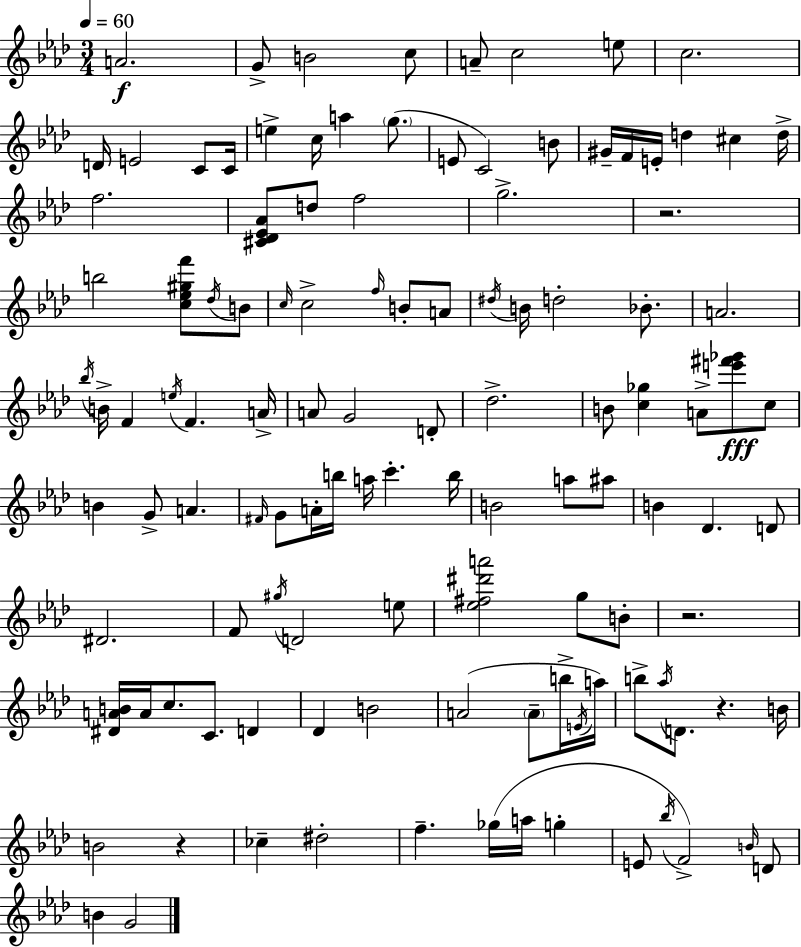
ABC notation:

X:1
T:
M:3/4
L:1/8
Q:1/4=60
K:Fm
!f!=A6 | !accent!G =B4 c | !tenuto!=A c4 =e | c6 |
=D/2 =E4 C C/2 | !accent!=e2 c/2 =a2 (g3/2 | =E C4) =B | !tenuto!^G/2 F/2 .=E/2 =d2 ^c2 !accent!=d/2 |
f6 | [^CDEA] =d f4 | !accent!g6 | z6 |
=b4 [ce^gf'] {/d/2} =B | {c/2} !accent!c4 {f/2} .=B =A | {/^d/2} =B/2 .=d4 ._B3/2 | =A6 |
{/b/2} !accent!=B/2 F2 {/=e/2} F3 !accent!=A/2 | =A G4 .=D | !accent!d6 | =B [c_g]2 !accent!=A !fff![=e'^f'_g'] c |
=B2 !accent!G =A3 | {^F/2} G .=A/2 =b/2 =a/2 .c'3 =b/2 | =B4 =a ^a | =B2 D3 =D |
^D6 | F {/^g/2} =D4 =e | [e^f^d'=a']4 g .=B | z6 |
[^D=A=B]/2 =A/2 c3/2 C3/2 =D2 | D2 =B4 | (=A4 !tenuto!=A !accent!=b/2 {/=E/2} =a/2) | !accent!=b {/a/2} =D3/2 z3 =B/2 |
=B4 z2 | !tenuto!_c2 .^d4 | !tenuto!f3 (_g/2 =a/2 .=g2 | =E {/b/2} !accent!F4) {=B/2} =D |
=B2 G4 |]